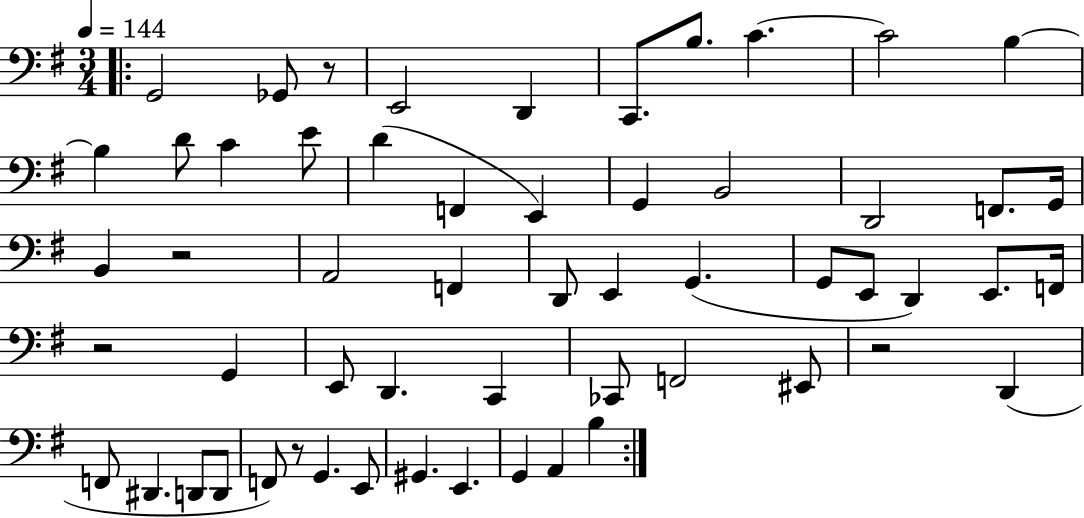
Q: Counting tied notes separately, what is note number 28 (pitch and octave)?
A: G2